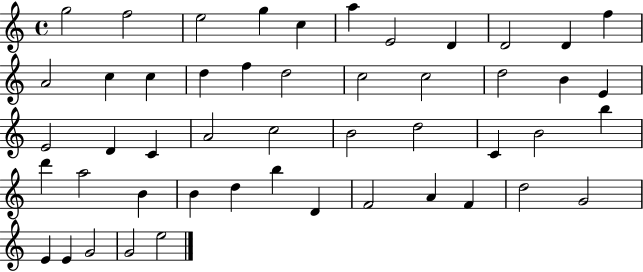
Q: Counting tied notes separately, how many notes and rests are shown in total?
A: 49